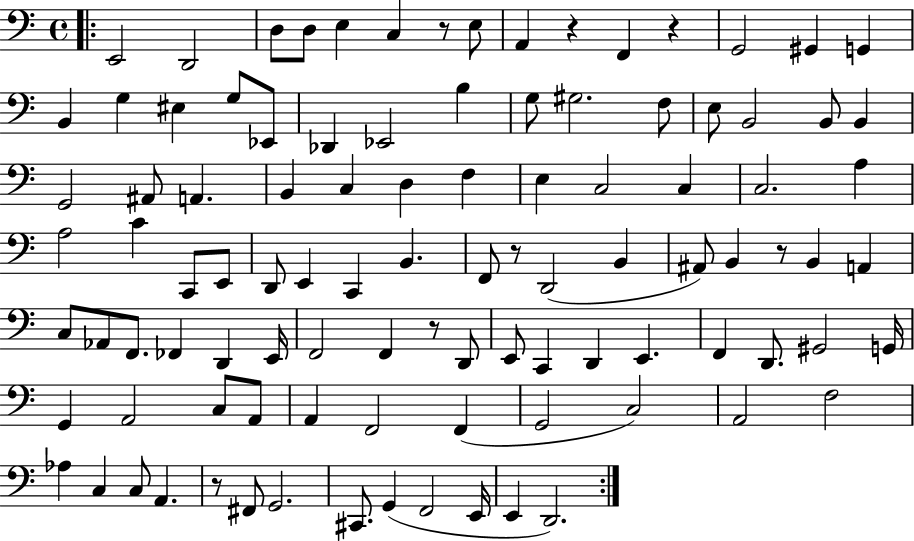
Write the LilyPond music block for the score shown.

{
  \clef bass
  \time 4/4
  \defaultTimeSignature
  \key c \major
  \repeat volta 2 { \bar ".|:" e,2 d,2 | d8 d8 e4 c4 r8 e8 | a,4 r4 f,4 r4 | g,2 gis,4 g,4 | \break b,4 g4 eis4 g8 ees,8 | des,4 ees,2 b4 | g8 gis2. f8 | e8 b,2 b,8 b,4 | \break g,2 ais,8 a,4. | b,4 c4 d4 f4 | e4 c2 c4 | c2. a4 | \break a2 c'4 c,8 e,8 | d,8 e,4 c,4 b,4. | f,8 r8 d,2( b,4 | ais,8) b,4 r8 b,4 a,4 | \break c8 aes,8 f,8. fes,4 d,4 e,16 | f,2 f,4 r8 d,8 | e,8 c,4 d,4 e,4. | f,4 d,8. gis,2 g,16 | \break g,4 a,2 c8 a,8 | a,4 f,2 f,4( | g,2 c2) | a,2 f2 | \break aes4 c4 c8 a,4. | r8 fis,8 g,2. | cis,8. g,4( f,2 e,16 | e,4 d,2.) | \break }
}